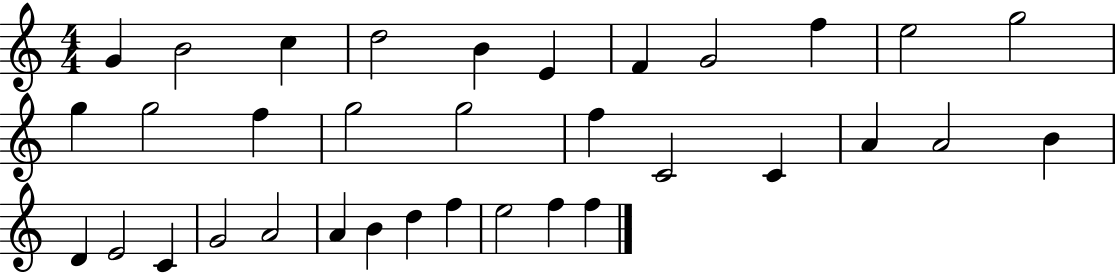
X:1
T:
M:4/4
L:1/8
K:C
G2 B4 c2 | d4 B2 E2 | F2 G4 f2 | e4 g4 |
g2 g4 f2 | g4 g4 | f2 C4 C2 | A2 A4 B2 |
D2 E4 C2 | G4 A4 | A2 B2 d2 f2 | e4 f2 f2 |]